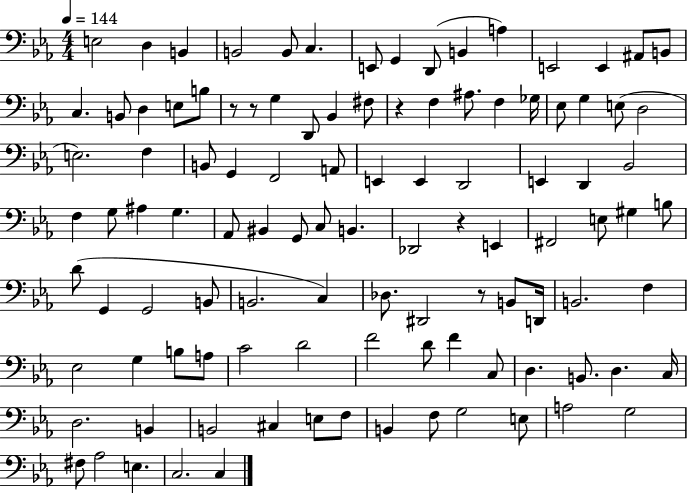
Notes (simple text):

E3/h D3/q B2/q B2/h B2/e C3/q. E2/e G2/q D2/e B2/q A3/q E2/h E2/q A#2/e B2/e C3/q. B2/e D3/q E3/e B3/e R/e R/e G3/q D2/e Bb2/q F#3/e R/q F3/q A#3/e. F3/q Gb3/s Eb3/e G3/q E3/e D3/h E3/h. F3/q B2/e G2/q F2/h A2/e E2/q E2/q D2/h E2/q D2/q Bb2/h F3/q G3/e A#3/q G3/q. Ab2/e B#2/q G2/e C3/e B2/q. Db2/h R/q E2/q F#2/h E3/e G#3/q B3/e D4/e G2/q G2/h B2/e B2/h. C3/q Db3/e. D#2/h R/e B2/e D2/s B2/h. F3/q Eb3/h G3/q B3/e A3/e C4/h D4/h F4/h D4/e F4/q C3/e D3/q. B2/e. D3/q. C3/s D3/h. B2/q B2/h C#3/q E3/e F3/e B2/q F3/e G3/h E3/e A3/h G3/h F#3/e Ab3/h E3/q. C3/h. C3/q